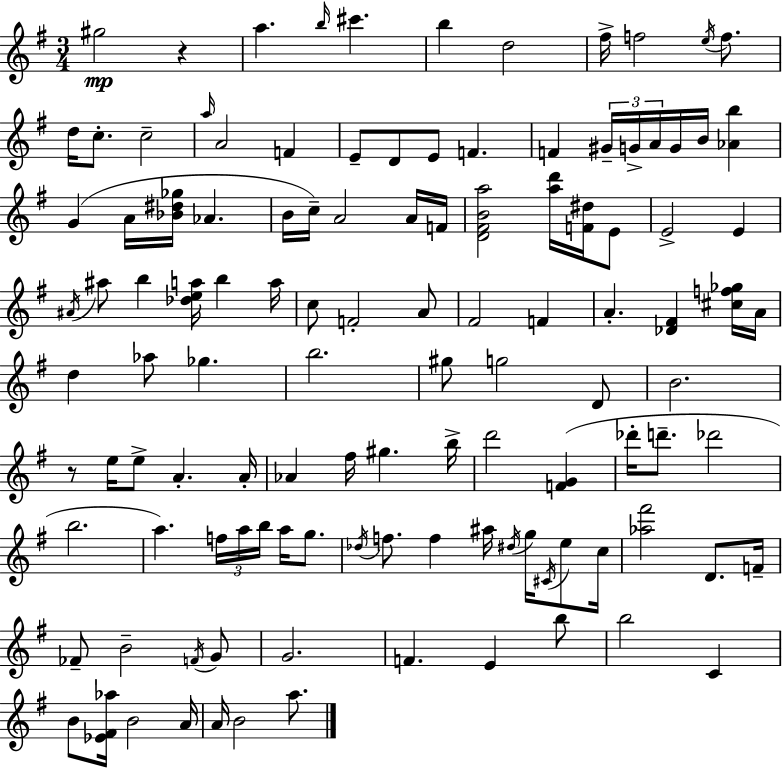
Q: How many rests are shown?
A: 2